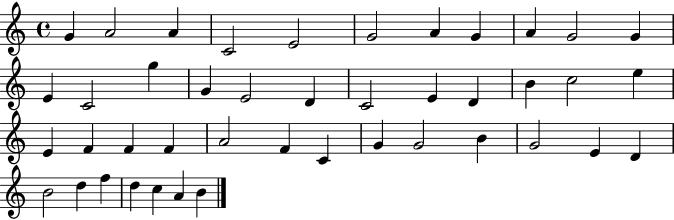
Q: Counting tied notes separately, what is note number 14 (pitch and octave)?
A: G5